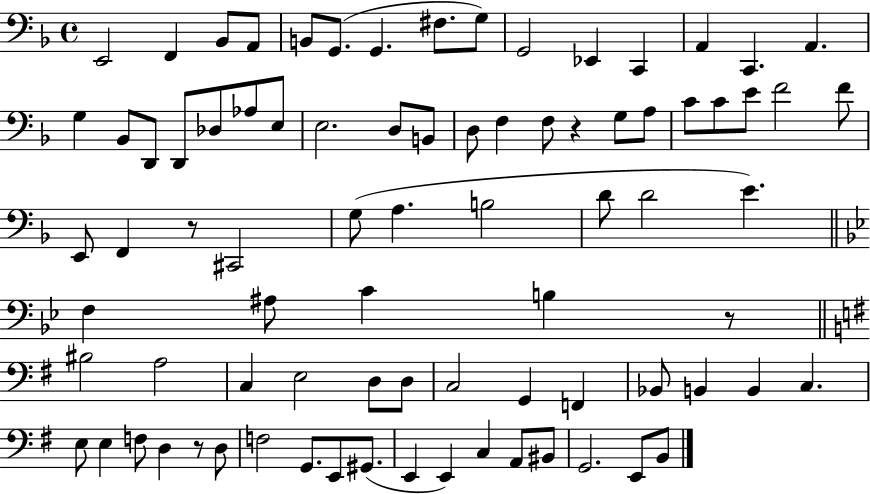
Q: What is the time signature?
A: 4/4